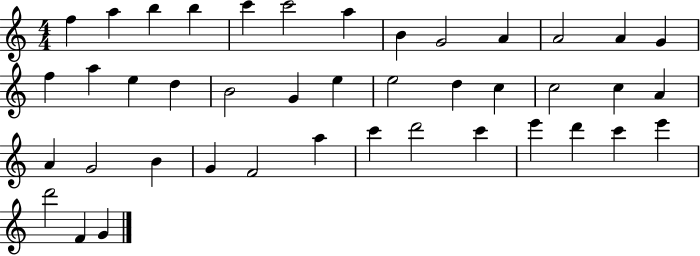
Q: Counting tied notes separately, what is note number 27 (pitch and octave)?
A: A4